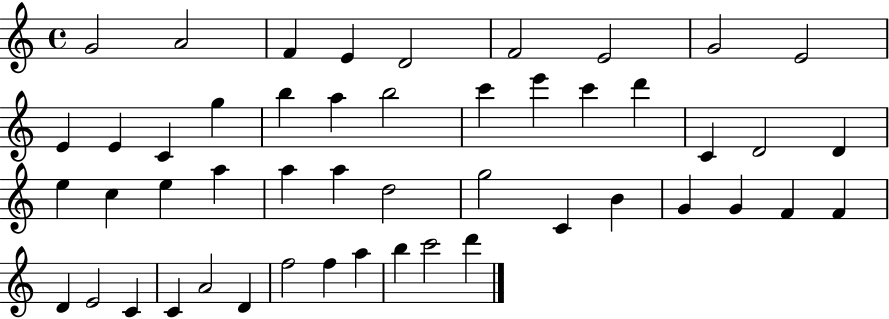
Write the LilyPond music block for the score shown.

{
  \clef treble
  \time 4/4
  \defaultTimeSignature
  \key c \major
  g'2 a'2 | f'4 e'4 d'2 | f'2 e'2 | g'2 e'2 | \break e'4 e'4 c'4 g''4 | b''4 a''4 b''2 | c'''4 e'''4 c'''4 d'''4 | c'4 d'2 d'4 | \break e''4 c''4 e''4 a''4 | a''4 a''4 d''2 | g''2 c'4 b'4 | g'4 g'4 f'4 f'4 | \break d'4 e'2 c'4 | c'4 a'2 d'4 | f''2 f''4 a''4 | b''4 c'''2 d'''4 | \break \bar "|."
}